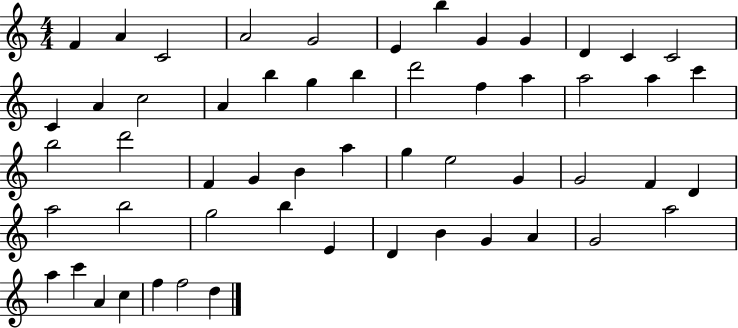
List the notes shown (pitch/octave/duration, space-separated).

F4/q A4/q C4/h A4/h G4/h E4/q B5/q G4/q G4/q D4/q C4/q C4/h C4/q A4/q C5/h A4/q B5/q G5/q B5/q D6/h F5/q A5/q A5/h A5/q C6/q B5/h D6/h F4/q G4/q B4/q A5/q G5/q E5/h G4/q G4/h F4/q D4/q A5/h B5/h G5/h B5/q E4/q D4/q B4/q G4/q A4/q G4/h A5/h A5/q C6/q A4/q C5/q F5/q F5/h D5/q